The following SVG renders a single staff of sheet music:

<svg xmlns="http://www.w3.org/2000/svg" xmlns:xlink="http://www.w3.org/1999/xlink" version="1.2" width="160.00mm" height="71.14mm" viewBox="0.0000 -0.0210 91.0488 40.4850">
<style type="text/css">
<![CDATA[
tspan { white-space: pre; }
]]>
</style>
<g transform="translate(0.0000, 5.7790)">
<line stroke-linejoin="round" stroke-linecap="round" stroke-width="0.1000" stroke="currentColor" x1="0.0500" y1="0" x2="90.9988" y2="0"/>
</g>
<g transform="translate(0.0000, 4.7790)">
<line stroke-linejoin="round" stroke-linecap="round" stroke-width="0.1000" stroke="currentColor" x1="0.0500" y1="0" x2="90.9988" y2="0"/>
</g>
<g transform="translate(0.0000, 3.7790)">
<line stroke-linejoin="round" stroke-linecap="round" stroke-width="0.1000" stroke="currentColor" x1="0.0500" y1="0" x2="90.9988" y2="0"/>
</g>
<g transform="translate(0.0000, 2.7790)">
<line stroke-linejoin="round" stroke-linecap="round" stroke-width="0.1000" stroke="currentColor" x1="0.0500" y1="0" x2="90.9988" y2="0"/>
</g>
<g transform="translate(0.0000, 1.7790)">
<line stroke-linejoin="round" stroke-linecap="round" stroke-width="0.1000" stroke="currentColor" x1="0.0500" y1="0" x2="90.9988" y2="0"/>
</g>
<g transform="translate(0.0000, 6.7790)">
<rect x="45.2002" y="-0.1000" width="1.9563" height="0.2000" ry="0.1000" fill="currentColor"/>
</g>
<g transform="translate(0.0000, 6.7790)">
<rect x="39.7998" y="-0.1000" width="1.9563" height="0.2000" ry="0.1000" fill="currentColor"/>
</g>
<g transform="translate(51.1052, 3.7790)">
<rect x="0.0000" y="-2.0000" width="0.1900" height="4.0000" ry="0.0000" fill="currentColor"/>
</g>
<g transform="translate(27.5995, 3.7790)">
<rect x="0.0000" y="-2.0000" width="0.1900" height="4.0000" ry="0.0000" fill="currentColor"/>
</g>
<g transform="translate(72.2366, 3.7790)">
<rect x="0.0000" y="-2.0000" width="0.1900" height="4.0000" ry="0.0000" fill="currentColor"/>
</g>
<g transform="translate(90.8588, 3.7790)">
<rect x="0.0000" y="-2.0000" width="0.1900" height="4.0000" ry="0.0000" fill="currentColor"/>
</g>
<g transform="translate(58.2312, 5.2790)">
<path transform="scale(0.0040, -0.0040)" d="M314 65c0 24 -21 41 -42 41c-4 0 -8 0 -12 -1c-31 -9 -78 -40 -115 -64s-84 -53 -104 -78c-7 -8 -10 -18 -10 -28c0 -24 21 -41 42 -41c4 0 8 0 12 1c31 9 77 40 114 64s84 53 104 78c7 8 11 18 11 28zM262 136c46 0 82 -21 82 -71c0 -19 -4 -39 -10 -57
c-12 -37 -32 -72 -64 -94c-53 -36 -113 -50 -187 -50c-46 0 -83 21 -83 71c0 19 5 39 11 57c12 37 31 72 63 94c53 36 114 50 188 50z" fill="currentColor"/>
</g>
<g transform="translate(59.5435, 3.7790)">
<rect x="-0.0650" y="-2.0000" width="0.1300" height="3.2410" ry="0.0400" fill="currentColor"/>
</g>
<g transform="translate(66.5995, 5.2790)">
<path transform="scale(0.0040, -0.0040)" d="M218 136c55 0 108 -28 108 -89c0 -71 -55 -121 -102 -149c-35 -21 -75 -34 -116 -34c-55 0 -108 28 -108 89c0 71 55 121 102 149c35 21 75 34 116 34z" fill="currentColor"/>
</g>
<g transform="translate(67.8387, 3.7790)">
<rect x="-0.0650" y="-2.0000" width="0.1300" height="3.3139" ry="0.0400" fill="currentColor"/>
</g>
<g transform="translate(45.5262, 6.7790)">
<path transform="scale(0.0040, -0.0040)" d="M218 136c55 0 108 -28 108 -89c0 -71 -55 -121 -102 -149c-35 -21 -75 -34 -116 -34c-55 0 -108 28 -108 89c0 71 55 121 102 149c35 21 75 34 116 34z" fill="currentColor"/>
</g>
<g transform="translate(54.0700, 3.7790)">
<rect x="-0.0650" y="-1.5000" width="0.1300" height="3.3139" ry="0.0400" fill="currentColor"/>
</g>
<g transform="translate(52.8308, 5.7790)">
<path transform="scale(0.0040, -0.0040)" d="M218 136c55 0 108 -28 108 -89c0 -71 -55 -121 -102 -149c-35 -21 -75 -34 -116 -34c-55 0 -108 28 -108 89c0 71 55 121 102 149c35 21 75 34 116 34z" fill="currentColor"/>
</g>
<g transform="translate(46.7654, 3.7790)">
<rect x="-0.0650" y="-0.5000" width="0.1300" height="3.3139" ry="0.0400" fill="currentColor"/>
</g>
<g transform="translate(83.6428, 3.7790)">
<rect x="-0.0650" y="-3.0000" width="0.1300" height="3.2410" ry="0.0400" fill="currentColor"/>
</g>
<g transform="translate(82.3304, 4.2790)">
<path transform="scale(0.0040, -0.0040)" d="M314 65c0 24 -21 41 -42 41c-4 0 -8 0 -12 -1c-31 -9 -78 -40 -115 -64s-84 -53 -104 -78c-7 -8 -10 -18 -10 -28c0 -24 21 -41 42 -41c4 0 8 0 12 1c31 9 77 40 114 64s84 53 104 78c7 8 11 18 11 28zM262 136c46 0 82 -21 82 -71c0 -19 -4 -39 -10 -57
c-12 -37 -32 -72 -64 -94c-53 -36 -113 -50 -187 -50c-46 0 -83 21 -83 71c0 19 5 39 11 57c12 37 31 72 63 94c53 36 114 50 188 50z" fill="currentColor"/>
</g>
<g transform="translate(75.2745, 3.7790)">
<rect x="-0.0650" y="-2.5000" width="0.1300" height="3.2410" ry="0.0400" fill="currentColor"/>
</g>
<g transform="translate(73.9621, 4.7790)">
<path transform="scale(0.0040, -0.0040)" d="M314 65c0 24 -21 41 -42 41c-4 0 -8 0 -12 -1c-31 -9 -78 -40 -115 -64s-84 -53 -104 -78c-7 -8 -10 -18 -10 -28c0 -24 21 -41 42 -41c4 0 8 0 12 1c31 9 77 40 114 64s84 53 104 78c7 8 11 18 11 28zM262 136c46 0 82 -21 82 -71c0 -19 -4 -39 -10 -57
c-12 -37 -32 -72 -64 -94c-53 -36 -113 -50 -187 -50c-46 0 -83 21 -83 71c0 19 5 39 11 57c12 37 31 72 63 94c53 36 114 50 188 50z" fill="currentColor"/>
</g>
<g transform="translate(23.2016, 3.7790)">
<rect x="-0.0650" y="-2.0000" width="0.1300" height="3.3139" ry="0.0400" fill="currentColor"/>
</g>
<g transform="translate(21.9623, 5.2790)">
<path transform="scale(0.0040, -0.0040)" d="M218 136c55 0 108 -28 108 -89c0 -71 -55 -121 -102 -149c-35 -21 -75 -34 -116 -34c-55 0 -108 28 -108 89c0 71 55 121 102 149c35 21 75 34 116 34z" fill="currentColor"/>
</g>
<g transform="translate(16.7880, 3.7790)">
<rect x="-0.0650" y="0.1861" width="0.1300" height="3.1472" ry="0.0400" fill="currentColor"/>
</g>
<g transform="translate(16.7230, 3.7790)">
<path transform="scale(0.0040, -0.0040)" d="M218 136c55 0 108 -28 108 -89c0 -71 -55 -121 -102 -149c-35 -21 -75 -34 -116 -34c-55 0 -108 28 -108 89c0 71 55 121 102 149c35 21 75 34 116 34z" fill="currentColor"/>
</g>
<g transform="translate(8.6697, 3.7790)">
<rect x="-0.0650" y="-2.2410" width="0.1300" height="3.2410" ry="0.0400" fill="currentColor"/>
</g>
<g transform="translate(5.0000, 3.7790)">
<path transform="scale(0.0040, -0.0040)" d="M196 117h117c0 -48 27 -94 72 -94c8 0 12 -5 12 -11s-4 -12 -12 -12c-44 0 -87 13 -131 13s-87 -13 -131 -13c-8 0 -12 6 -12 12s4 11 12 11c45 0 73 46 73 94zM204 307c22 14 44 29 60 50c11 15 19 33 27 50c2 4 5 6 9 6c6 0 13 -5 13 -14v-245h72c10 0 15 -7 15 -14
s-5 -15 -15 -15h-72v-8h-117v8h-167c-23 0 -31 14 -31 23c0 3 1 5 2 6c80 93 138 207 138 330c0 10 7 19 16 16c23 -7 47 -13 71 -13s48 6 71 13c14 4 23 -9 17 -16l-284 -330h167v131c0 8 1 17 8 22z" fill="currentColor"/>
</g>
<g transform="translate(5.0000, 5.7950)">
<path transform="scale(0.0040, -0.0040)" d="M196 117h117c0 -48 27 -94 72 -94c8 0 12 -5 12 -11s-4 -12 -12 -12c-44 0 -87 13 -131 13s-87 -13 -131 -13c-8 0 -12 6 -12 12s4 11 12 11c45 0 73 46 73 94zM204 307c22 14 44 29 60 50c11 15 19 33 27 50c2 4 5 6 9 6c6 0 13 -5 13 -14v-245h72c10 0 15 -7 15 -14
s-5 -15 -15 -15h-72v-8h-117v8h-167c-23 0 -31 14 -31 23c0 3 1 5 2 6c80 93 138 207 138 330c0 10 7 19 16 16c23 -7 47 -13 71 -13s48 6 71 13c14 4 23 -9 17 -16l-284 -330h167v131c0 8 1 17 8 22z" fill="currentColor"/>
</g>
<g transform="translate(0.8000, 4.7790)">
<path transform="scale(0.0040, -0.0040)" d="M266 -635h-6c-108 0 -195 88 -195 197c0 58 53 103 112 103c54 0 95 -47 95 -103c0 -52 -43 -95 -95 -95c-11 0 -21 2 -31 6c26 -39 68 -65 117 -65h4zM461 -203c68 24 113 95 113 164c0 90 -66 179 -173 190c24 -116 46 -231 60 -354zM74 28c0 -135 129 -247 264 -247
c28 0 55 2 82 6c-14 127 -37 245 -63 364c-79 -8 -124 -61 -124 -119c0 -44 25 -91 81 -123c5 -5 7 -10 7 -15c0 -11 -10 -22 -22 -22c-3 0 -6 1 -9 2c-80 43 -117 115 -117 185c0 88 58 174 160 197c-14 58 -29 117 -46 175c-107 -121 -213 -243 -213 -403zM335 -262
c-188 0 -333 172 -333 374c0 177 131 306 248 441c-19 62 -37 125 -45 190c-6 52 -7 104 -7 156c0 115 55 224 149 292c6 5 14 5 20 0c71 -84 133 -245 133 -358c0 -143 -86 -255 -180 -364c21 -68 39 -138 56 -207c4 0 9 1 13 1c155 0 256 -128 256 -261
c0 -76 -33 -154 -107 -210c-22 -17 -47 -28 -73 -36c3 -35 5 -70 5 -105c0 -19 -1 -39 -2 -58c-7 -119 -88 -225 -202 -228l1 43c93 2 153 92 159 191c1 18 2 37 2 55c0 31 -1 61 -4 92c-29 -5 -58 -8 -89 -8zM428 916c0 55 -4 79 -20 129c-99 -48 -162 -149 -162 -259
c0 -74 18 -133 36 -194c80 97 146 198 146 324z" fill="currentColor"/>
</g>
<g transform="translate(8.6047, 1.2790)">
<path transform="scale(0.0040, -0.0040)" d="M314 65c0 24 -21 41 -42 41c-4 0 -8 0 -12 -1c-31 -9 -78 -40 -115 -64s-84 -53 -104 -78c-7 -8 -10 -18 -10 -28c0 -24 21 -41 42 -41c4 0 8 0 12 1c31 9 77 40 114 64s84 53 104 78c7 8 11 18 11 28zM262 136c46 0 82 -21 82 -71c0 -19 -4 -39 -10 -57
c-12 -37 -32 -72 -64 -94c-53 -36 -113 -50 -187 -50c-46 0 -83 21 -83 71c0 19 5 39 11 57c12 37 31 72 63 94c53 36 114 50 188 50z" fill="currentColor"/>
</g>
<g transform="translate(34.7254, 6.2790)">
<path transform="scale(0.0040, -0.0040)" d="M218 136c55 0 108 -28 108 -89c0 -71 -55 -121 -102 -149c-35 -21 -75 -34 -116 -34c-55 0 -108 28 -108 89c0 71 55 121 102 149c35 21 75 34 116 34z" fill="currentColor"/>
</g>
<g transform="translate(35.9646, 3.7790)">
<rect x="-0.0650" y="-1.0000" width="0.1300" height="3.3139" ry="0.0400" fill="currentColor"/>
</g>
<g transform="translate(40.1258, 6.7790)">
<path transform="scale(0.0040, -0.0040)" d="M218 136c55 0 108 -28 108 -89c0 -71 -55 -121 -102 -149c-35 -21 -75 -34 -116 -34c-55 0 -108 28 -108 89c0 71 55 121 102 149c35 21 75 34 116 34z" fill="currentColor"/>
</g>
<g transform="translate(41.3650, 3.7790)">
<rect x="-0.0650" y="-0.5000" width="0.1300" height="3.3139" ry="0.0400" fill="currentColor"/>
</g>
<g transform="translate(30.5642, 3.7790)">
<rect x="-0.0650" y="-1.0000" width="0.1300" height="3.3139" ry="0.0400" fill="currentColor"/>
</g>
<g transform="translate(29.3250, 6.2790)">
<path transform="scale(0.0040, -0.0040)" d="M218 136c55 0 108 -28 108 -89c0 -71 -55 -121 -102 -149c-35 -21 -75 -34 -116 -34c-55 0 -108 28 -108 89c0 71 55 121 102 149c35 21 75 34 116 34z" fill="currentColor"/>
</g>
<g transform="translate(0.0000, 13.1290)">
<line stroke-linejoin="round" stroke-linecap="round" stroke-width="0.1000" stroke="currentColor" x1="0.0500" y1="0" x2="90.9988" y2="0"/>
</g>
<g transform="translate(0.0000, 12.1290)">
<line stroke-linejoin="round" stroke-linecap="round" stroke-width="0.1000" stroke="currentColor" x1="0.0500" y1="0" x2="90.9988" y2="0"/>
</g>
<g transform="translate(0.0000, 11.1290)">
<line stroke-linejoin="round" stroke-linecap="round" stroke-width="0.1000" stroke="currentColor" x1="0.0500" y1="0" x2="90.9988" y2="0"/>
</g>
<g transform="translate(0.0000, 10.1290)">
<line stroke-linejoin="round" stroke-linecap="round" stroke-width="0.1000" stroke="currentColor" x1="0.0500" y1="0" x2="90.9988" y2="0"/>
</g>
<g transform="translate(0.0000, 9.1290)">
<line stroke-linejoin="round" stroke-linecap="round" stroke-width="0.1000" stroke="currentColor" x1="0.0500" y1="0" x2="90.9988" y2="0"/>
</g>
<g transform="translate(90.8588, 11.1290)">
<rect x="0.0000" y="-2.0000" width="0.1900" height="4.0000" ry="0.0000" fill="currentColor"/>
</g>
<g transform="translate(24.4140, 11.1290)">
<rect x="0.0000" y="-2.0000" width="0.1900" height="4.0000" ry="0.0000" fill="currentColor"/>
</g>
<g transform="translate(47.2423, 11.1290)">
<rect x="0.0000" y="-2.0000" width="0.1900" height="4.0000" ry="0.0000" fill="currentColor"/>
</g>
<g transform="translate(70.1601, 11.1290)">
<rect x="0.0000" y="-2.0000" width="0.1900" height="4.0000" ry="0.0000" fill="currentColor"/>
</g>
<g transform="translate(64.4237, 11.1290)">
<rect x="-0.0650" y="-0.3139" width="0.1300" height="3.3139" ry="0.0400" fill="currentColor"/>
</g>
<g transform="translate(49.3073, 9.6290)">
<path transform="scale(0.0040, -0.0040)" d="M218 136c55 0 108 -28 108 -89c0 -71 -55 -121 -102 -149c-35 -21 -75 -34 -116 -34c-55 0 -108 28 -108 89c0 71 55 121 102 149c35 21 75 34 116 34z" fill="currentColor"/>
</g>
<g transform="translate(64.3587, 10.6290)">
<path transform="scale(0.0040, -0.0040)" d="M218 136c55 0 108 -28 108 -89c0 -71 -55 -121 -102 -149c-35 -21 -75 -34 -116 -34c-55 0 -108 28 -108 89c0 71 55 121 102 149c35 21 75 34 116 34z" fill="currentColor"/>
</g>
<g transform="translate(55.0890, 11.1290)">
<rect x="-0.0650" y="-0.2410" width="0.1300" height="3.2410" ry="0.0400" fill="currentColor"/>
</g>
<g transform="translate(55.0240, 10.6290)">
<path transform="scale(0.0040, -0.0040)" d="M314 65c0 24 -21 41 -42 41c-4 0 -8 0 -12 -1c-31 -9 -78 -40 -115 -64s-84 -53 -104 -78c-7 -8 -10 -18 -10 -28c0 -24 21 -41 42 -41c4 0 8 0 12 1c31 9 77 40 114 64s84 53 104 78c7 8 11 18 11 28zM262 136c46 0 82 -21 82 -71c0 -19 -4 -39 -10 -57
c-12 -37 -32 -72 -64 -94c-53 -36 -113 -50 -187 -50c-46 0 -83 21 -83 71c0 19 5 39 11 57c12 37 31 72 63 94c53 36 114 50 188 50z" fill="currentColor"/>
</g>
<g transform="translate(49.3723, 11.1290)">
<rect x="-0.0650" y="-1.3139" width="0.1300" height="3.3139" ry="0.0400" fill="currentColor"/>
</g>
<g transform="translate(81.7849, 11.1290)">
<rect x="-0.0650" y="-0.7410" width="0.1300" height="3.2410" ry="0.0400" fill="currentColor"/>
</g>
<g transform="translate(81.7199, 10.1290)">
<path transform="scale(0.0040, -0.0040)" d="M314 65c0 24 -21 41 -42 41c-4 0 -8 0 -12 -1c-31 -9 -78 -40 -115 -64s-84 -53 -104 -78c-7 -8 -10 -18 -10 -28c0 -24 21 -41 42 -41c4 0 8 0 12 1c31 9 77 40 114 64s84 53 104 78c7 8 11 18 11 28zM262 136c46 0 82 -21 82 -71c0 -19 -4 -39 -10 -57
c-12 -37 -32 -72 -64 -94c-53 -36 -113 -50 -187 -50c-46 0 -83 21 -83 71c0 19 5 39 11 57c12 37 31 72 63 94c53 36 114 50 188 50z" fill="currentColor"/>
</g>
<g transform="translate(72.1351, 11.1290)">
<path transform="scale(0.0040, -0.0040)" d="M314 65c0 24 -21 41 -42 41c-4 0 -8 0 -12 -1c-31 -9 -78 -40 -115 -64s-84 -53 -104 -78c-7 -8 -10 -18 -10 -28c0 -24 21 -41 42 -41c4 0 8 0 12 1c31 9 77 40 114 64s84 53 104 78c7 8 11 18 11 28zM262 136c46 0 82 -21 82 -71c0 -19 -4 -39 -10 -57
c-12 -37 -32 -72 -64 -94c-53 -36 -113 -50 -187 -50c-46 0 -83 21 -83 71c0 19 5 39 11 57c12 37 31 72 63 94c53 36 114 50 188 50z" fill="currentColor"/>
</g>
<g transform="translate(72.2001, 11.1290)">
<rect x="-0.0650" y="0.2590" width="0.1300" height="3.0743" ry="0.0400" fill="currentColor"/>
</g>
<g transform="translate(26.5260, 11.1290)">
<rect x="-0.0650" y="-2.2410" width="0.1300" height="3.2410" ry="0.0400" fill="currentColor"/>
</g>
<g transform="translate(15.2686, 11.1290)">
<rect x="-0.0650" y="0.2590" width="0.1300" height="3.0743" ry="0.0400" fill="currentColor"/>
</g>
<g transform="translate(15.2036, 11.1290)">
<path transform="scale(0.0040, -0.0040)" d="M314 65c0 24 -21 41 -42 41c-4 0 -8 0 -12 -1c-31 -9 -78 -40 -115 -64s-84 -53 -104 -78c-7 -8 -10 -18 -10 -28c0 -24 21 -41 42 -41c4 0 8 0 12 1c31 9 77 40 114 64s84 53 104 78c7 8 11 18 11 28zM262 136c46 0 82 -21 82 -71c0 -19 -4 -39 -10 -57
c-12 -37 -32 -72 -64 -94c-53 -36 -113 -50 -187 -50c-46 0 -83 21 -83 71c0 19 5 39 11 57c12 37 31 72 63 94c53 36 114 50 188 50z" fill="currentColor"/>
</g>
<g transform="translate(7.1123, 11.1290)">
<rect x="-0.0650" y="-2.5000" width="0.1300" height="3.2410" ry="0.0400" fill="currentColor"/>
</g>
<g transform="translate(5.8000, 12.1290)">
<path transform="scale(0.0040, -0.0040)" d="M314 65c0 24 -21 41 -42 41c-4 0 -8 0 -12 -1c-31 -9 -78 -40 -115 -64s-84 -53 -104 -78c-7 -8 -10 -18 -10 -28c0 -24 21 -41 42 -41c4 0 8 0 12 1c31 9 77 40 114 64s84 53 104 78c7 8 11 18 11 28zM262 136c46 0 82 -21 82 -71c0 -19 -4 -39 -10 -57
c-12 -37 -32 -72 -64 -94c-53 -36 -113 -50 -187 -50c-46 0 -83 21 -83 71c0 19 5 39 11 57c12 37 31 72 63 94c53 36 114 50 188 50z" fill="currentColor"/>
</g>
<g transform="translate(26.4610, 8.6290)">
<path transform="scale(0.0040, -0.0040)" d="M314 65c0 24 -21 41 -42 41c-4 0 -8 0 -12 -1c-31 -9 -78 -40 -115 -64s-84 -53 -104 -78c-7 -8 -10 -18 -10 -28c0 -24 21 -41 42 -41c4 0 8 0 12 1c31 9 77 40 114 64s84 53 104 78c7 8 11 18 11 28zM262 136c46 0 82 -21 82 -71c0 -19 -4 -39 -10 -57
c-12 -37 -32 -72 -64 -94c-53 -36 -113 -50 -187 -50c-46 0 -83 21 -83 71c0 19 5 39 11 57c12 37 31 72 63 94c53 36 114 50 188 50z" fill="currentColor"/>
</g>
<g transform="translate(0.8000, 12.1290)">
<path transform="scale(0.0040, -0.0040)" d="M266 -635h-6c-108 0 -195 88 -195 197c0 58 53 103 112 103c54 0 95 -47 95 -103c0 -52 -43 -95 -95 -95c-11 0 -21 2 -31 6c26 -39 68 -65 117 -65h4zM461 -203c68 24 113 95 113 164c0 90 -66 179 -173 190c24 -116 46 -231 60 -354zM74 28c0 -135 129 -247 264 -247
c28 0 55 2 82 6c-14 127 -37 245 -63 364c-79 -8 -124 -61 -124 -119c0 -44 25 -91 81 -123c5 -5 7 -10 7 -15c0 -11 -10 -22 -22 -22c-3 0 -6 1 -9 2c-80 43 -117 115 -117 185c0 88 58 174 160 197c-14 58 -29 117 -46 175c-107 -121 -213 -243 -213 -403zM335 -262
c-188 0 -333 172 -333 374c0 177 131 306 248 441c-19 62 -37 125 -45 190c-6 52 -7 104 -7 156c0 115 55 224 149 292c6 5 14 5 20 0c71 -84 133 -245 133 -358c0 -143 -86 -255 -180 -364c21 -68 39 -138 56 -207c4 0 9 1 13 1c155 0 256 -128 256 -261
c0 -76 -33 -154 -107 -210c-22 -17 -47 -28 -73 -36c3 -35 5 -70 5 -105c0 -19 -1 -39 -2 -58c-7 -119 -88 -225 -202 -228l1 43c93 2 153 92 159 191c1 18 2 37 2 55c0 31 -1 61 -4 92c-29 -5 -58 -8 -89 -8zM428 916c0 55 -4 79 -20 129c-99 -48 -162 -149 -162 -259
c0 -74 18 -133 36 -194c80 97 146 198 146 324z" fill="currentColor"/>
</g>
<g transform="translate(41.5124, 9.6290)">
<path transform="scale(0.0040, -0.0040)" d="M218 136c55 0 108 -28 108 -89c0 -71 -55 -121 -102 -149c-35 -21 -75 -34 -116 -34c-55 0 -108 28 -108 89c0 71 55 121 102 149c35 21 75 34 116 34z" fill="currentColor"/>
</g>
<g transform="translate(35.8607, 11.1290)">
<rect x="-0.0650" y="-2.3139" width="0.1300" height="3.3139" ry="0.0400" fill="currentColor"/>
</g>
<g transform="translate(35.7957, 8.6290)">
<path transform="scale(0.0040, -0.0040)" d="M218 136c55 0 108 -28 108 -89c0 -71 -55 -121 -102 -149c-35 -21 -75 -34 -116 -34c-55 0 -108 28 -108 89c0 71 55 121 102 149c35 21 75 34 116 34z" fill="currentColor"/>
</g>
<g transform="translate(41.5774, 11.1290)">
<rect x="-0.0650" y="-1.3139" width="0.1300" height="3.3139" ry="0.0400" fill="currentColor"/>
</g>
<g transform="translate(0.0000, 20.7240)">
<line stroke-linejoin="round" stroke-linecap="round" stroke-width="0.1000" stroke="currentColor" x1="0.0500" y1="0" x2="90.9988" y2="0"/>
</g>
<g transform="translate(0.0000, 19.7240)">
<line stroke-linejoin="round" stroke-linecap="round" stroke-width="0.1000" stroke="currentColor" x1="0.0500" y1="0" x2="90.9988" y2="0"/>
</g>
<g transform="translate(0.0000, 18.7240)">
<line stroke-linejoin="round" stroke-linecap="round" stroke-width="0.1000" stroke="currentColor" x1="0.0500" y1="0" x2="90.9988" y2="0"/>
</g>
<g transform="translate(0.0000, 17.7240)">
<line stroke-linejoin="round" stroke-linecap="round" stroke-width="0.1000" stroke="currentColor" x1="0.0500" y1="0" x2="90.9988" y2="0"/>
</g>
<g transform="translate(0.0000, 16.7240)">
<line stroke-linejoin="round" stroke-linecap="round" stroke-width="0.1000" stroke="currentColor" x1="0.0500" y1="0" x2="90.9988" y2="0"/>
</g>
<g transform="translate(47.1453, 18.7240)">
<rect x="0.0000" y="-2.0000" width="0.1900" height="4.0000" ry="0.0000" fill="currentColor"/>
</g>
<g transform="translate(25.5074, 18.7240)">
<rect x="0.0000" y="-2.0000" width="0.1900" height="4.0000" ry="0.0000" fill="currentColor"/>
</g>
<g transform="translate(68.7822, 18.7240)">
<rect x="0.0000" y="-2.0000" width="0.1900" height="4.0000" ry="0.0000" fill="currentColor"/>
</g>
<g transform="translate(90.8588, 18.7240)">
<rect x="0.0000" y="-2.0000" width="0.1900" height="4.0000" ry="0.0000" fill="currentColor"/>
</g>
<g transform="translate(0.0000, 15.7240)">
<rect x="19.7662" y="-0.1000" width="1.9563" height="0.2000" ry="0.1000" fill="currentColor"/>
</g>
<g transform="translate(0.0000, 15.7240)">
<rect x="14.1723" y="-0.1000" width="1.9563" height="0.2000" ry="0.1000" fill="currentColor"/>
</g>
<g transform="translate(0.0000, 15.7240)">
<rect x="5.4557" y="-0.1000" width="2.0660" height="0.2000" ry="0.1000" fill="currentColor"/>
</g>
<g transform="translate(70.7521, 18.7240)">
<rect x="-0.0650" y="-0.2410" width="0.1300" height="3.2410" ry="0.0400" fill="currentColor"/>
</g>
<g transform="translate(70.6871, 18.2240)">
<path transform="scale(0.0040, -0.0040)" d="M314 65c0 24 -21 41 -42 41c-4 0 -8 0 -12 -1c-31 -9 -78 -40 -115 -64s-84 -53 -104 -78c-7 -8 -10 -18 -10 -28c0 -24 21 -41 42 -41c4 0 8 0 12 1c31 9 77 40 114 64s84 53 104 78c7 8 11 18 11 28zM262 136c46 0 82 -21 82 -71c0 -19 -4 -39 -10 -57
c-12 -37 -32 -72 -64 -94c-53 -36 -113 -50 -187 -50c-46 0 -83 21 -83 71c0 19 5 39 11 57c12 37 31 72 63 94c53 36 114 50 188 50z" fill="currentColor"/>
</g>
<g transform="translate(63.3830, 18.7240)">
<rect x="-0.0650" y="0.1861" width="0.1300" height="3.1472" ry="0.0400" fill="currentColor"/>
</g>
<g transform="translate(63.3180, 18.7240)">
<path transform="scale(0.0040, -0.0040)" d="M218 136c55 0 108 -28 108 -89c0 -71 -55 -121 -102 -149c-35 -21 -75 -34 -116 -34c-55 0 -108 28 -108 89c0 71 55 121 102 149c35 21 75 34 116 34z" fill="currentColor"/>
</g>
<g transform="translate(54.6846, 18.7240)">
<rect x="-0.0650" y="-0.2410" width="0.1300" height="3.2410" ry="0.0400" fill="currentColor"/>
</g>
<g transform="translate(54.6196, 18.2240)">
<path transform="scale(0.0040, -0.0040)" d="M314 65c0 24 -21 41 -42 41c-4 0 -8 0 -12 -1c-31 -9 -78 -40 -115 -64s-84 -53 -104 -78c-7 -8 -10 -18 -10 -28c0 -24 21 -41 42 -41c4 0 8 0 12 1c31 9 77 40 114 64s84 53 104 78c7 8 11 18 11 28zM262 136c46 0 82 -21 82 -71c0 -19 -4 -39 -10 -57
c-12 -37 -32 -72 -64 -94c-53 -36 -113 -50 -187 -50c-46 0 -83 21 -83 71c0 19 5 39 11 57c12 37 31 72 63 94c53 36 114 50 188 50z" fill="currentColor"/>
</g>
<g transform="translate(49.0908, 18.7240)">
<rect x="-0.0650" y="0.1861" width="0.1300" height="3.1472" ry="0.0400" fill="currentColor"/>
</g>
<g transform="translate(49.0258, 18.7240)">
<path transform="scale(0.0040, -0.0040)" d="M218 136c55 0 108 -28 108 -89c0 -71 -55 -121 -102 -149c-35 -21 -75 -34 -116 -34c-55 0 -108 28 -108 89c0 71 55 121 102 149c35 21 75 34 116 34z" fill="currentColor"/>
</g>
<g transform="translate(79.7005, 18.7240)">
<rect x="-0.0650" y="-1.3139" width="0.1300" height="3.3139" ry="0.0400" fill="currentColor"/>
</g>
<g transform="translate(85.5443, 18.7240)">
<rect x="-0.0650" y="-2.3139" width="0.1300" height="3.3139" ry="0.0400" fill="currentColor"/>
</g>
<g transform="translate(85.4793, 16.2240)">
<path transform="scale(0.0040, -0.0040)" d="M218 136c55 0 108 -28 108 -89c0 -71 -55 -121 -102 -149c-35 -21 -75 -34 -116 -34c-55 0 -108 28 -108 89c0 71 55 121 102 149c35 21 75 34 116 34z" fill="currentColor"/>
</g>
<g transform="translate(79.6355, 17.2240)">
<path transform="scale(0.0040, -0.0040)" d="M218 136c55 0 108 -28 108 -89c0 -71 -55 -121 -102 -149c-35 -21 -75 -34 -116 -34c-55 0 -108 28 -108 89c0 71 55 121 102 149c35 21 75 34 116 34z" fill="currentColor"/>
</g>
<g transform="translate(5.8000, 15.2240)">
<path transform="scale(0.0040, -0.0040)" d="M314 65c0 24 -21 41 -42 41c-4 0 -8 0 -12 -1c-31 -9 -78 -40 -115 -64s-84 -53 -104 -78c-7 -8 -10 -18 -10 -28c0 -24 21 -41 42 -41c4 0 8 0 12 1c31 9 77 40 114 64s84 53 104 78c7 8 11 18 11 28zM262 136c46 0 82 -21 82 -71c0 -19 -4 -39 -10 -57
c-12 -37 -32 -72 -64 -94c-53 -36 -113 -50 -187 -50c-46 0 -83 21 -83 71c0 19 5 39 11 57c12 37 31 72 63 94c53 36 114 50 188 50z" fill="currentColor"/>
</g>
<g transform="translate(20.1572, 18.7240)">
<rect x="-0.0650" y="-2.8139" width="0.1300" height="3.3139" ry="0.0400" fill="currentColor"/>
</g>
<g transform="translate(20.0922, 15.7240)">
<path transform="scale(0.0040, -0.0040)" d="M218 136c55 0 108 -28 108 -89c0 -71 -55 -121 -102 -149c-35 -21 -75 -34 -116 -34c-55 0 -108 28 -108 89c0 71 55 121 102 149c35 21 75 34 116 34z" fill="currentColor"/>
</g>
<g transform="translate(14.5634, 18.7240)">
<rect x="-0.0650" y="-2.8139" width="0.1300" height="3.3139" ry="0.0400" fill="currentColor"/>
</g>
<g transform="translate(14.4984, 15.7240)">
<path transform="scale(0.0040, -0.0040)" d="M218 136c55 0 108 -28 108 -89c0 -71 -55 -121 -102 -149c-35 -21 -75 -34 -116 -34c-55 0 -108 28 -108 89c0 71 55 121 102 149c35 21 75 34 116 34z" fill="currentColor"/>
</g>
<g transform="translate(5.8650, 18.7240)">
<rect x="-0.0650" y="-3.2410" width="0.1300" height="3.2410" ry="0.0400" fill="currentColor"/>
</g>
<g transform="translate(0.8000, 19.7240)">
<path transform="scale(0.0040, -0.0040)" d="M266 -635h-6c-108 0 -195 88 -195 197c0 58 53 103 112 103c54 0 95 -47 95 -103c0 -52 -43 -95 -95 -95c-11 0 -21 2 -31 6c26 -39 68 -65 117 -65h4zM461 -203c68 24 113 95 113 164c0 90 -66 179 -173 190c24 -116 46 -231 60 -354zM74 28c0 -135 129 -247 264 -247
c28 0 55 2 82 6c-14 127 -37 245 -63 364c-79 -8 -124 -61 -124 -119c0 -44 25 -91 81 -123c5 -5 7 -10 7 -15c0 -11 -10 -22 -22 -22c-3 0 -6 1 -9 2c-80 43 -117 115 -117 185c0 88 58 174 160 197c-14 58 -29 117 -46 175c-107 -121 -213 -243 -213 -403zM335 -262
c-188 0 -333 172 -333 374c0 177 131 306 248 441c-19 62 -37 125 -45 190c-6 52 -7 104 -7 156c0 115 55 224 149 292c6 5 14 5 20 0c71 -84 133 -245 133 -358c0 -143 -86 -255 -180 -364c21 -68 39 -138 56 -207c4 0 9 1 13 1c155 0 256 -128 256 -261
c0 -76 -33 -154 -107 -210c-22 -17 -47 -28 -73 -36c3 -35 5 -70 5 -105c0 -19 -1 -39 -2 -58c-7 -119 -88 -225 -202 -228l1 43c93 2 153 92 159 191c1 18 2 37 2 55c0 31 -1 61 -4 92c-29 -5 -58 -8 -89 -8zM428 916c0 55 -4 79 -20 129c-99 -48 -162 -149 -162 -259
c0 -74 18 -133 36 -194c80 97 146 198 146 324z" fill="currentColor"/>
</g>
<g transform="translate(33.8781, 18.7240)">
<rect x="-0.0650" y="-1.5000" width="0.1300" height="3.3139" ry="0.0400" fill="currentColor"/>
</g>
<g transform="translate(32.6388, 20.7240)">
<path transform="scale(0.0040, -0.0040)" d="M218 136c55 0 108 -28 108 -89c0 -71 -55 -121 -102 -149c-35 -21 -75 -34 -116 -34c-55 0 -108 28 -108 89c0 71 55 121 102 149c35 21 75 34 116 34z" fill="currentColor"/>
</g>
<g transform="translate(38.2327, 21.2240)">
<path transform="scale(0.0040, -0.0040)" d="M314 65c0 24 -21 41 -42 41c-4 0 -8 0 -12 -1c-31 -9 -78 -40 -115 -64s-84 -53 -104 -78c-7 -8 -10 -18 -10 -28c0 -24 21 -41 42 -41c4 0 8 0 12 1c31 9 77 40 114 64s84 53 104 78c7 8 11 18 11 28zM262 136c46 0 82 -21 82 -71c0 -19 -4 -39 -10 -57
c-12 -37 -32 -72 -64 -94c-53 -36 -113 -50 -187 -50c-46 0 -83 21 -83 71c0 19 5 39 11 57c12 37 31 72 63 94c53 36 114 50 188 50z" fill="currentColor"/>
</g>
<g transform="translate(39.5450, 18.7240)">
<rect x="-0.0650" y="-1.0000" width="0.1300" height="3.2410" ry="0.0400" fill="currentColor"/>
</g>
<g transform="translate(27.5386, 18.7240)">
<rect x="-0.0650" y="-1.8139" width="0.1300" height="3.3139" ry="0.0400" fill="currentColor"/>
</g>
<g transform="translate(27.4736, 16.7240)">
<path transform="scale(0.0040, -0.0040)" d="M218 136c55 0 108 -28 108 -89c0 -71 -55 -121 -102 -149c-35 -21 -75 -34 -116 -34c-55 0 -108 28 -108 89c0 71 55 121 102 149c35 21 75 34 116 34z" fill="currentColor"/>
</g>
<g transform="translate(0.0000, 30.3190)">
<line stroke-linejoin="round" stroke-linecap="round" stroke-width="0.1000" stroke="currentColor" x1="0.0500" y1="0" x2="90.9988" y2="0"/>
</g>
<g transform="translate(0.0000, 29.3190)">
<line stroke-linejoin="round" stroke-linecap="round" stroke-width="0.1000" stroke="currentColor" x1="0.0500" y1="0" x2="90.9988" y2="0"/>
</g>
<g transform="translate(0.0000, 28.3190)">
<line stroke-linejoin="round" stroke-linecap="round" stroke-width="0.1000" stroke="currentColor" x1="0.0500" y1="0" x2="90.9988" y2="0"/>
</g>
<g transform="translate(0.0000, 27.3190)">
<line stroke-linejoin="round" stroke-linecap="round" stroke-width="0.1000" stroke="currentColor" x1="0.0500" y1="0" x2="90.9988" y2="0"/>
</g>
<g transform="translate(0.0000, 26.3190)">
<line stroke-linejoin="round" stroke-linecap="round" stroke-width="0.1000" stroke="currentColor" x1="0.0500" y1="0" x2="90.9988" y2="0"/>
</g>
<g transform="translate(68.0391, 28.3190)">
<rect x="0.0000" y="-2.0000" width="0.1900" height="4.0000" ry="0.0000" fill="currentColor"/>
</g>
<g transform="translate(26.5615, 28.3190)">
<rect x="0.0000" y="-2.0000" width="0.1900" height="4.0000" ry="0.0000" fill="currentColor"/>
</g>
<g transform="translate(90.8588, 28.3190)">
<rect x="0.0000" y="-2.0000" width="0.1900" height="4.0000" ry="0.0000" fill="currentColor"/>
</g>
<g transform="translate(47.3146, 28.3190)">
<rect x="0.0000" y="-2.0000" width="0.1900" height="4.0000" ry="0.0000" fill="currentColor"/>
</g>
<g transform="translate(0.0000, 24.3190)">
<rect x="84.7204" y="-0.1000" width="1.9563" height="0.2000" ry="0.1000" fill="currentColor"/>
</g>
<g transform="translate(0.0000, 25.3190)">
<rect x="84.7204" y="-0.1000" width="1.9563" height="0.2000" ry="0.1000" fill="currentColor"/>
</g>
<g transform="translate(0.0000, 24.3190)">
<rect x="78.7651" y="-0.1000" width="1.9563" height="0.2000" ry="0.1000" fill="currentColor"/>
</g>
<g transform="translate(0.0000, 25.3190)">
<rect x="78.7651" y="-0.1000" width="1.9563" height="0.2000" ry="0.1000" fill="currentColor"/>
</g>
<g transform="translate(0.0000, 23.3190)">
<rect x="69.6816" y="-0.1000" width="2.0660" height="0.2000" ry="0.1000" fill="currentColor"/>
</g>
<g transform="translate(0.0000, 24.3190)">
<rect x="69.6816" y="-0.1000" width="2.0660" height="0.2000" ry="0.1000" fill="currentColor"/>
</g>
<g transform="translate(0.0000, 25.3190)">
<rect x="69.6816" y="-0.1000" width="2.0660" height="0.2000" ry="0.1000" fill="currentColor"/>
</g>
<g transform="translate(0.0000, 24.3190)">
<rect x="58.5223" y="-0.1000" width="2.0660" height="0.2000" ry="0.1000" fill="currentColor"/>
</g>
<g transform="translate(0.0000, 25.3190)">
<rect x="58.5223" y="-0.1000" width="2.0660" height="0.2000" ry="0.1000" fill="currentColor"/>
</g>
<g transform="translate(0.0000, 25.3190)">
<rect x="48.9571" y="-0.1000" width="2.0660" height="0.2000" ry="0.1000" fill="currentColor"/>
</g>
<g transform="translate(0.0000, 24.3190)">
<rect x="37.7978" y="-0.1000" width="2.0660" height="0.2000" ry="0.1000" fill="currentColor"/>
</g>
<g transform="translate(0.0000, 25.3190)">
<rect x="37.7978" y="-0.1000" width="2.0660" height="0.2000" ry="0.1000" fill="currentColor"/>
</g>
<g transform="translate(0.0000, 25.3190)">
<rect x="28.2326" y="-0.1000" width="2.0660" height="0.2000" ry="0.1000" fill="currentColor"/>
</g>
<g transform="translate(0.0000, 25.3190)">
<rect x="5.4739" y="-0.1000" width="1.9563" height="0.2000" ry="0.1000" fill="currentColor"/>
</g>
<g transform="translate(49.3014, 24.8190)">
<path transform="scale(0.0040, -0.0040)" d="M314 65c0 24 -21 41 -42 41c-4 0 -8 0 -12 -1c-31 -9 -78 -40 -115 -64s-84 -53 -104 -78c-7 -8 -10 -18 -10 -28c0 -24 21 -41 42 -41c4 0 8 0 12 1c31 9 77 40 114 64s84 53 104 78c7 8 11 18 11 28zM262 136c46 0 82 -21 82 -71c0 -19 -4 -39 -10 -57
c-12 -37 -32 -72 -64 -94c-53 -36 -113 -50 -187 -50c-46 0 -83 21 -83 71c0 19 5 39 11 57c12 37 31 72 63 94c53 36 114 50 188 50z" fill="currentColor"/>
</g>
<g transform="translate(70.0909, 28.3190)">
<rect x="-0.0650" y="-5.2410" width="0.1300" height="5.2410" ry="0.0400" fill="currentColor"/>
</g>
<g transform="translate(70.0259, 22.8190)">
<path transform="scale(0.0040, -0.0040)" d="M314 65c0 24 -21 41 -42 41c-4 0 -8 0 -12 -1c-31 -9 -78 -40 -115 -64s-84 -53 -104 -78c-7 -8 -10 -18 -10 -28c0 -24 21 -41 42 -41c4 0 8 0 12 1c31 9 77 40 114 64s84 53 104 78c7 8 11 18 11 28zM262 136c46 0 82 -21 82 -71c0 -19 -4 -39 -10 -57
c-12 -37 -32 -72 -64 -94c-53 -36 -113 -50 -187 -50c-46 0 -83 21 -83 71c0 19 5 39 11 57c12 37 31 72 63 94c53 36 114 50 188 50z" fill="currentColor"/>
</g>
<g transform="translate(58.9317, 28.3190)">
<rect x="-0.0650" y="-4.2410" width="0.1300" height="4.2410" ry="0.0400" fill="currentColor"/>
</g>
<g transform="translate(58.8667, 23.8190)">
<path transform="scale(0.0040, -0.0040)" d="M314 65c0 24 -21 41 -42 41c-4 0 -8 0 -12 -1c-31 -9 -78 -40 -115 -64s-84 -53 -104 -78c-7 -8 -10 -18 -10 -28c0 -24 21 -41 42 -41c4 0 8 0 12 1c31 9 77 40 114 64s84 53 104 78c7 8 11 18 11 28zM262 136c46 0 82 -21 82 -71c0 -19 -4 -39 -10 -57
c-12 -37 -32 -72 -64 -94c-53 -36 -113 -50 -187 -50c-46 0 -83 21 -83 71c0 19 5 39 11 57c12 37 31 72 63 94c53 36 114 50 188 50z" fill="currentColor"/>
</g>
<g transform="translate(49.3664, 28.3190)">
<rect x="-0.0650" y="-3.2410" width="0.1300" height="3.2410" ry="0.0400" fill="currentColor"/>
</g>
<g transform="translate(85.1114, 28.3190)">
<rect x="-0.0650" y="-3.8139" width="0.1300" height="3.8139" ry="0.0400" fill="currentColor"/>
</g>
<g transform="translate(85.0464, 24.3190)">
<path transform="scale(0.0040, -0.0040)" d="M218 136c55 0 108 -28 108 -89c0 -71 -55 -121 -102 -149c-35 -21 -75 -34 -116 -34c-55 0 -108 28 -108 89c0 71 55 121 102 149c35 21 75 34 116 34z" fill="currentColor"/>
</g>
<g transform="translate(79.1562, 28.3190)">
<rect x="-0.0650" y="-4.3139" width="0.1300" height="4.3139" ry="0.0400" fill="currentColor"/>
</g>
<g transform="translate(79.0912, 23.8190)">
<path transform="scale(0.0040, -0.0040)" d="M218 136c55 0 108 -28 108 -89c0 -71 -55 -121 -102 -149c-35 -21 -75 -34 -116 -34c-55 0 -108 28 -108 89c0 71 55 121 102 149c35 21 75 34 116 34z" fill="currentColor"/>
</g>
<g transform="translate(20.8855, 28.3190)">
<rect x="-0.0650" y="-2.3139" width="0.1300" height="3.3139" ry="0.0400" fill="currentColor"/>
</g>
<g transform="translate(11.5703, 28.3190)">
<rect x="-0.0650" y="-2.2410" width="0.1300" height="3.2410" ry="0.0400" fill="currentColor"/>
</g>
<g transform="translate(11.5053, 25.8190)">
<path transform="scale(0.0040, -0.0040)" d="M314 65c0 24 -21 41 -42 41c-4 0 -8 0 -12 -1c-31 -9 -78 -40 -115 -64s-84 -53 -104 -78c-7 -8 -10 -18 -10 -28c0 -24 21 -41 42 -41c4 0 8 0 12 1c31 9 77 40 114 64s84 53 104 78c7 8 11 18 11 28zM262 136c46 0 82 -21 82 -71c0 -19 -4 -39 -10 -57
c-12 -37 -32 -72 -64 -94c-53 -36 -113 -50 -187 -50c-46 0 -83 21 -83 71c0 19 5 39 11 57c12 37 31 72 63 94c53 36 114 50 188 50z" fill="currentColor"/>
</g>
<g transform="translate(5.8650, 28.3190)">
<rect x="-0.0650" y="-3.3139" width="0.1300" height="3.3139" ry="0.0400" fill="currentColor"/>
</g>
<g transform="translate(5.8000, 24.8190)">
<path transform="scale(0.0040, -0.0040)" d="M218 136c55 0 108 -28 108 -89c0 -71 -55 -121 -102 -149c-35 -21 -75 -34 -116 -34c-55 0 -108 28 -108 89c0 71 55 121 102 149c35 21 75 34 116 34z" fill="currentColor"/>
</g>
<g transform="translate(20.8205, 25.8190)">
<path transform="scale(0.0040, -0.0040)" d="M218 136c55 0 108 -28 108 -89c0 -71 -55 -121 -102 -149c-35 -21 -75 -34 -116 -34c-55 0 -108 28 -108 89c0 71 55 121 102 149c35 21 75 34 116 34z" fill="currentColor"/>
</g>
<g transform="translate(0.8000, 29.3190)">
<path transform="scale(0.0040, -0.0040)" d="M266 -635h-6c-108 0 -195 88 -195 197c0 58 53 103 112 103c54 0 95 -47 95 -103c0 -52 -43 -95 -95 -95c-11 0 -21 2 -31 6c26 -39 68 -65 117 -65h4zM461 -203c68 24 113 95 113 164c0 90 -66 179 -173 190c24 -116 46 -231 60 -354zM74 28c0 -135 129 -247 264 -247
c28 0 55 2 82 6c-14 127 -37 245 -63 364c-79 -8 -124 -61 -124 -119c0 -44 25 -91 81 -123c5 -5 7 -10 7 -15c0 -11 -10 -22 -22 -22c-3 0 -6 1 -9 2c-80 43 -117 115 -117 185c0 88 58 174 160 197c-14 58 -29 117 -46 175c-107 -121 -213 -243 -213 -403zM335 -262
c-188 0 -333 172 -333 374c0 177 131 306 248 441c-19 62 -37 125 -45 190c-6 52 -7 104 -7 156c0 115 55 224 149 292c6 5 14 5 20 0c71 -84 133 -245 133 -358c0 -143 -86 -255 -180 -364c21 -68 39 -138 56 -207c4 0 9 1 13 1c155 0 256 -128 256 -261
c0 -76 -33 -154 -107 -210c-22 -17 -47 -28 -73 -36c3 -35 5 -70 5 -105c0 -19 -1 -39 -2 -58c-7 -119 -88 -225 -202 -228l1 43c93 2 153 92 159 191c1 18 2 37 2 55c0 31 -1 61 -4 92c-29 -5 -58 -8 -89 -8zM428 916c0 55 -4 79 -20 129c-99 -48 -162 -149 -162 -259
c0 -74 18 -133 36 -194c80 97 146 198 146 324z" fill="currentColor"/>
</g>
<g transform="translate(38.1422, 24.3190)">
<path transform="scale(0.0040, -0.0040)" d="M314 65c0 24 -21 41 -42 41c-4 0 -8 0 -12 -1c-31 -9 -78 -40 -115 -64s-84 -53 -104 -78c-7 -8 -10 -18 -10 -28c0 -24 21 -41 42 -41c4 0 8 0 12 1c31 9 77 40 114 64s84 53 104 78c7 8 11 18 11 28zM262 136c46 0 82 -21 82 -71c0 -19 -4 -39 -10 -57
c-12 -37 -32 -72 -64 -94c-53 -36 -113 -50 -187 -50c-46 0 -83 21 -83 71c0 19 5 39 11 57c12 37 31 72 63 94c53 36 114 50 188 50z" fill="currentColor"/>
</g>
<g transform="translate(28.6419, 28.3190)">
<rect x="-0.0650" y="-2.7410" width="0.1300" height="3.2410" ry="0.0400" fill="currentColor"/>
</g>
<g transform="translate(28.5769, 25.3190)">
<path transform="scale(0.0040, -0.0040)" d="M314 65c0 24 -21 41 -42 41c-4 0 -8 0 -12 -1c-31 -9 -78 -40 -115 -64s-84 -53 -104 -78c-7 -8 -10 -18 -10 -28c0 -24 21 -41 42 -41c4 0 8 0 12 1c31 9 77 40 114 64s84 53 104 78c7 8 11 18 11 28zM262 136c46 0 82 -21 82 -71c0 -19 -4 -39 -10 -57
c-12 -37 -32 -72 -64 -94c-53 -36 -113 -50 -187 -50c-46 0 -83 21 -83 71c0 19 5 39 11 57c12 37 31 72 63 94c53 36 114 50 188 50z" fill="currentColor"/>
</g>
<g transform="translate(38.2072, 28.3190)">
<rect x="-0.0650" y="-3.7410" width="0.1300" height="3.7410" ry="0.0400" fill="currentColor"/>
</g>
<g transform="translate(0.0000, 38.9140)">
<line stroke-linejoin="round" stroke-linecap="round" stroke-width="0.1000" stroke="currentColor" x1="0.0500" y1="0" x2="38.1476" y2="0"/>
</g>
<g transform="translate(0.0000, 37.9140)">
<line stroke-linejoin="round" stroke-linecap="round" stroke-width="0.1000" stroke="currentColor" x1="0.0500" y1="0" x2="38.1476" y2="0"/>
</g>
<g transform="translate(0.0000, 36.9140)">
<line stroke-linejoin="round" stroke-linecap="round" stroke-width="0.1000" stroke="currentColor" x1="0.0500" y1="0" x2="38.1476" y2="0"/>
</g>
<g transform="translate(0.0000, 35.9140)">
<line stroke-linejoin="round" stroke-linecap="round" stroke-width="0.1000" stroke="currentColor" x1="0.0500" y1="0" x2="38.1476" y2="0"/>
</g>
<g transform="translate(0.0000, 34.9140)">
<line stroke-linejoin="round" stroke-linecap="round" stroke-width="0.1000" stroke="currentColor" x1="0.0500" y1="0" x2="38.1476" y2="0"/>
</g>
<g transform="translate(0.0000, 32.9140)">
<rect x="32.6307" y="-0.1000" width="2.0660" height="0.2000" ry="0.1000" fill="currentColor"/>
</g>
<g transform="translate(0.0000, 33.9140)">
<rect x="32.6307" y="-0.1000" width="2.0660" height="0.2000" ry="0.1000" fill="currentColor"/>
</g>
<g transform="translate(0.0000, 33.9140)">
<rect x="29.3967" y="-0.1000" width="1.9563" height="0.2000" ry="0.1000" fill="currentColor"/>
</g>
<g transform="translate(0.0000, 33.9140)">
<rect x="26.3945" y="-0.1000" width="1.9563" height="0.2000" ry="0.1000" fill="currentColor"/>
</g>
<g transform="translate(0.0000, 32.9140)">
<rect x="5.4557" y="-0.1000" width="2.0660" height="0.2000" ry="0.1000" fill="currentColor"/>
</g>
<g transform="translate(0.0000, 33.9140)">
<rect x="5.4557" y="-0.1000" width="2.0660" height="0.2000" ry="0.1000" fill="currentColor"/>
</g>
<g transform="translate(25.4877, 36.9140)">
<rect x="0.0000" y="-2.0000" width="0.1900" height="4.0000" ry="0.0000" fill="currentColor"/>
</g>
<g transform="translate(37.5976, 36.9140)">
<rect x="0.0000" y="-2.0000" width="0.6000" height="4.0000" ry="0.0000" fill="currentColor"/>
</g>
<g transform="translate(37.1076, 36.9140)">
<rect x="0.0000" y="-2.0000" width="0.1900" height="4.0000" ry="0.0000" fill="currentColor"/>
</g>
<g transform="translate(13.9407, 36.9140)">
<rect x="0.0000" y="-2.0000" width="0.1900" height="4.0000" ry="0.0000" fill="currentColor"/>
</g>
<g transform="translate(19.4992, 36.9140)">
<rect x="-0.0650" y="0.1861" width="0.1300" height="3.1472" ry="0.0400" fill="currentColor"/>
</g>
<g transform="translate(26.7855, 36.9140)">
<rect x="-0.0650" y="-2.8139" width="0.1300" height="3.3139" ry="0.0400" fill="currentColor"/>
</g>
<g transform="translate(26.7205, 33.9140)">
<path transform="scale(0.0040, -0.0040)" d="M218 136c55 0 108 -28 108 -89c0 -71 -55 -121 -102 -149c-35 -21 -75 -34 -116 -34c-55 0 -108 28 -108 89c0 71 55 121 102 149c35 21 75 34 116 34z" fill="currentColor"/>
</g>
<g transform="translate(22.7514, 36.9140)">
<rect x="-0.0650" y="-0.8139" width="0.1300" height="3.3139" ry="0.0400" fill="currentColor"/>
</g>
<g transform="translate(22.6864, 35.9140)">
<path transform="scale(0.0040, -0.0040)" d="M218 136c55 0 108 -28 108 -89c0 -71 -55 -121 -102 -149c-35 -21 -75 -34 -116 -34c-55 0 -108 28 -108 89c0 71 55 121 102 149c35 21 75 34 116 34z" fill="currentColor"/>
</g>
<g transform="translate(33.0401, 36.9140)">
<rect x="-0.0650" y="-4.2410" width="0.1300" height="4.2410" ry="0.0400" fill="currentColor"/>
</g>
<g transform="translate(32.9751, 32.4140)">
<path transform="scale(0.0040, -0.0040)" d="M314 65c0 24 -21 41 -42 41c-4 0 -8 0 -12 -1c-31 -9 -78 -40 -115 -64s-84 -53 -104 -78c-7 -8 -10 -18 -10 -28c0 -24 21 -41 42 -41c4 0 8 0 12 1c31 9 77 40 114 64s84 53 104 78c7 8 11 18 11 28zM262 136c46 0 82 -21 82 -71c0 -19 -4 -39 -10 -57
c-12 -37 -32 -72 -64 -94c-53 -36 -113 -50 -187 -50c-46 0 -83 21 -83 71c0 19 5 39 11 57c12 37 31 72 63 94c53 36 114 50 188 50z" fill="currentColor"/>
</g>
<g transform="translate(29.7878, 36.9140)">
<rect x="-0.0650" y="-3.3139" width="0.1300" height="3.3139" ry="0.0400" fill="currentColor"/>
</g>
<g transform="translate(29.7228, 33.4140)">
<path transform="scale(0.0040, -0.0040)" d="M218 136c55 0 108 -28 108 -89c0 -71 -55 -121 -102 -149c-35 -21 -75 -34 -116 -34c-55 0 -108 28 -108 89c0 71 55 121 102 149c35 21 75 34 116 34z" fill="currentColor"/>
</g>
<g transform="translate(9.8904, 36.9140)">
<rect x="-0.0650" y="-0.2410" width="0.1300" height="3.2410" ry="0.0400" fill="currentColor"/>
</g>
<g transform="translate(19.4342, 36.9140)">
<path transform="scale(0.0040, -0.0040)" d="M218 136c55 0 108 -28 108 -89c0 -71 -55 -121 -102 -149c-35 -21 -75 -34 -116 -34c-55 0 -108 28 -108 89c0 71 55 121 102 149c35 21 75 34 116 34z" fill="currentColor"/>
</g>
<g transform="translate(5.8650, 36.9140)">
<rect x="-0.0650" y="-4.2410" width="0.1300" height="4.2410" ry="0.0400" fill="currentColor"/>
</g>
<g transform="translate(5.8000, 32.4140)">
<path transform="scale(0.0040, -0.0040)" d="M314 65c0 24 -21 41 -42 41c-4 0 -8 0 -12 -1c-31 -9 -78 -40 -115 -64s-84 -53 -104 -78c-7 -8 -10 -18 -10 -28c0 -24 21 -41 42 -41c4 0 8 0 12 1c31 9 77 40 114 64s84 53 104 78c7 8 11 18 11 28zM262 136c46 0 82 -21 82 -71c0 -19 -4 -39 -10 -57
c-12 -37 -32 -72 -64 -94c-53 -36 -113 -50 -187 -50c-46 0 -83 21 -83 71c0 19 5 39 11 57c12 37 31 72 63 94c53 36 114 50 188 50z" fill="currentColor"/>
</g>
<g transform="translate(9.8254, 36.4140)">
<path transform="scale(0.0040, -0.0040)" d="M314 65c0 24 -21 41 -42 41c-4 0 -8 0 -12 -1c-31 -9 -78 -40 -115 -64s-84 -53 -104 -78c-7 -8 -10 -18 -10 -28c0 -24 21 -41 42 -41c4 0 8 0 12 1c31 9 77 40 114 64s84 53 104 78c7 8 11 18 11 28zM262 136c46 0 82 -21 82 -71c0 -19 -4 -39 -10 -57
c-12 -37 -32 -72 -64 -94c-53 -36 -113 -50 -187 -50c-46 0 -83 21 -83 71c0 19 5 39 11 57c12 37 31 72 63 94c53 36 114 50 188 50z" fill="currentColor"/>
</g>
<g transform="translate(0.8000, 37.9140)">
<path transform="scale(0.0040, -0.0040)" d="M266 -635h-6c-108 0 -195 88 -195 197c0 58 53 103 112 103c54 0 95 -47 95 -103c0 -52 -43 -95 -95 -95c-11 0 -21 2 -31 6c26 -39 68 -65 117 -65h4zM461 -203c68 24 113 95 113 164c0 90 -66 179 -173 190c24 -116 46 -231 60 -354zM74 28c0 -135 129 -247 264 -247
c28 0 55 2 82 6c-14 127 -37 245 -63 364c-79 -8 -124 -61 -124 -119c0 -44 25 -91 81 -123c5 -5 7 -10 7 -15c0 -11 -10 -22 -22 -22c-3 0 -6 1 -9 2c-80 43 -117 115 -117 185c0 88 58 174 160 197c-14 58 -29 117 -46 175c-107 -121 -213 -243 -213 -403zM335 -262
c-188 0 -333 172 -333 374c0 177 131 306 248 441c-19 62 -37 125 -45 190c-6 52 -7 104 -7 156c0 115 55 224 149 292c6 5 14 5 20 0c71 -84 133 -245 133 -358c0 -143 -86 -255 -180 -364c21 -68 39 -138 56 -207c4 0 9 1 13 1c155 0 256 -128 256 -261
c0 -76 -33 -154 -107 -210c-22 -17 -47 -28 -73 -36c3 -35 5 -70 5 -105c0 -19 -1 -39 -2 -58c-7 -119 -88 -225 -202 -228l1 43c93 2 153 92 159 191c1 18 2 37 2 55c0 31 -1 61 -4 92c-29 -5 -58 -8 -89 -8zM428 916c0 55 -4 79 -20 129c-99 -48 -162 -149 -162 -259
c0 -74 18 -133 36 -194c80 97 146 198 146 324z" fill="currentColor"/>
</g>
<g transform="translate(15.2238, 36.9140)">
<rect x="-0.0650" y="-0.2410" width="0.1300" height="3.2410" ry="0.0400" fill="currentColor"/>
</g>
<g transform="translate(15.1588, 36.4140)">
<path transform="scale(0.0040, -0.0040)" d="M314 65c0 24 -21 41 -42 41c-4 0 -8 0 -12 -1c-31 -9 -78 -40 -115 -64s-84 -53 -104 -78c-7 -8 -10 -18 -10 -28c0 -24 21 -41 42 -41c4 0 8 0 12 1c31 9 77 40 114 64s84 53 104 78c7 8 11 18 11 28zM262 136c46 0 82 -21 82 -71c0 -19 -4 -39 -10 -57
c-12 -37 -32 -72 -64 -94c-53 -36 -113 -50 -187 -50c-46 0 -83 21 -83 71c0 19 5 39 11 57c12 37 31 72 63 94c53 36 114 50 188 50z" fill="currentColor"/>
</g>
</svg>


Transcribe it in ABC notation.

X:1
T:
M:4/4
L:1/8
K:C
g4 B2 F2 | D2 D2 C2 C2 | E2 F4 F2 | G4 A4 |
G4 B4 | g4 g2 e2 | e2 c4 c2 | B4 d4 |
b4 a2 a2 | f2 E2 D4 | B2 c4 B2 | c4 e2 g2 |
b2 g4 g2 | a4 c'4 | b4 d'4 | f'4 d'2 c'2 |
d'4 c4 | c4 B2 d2 | a2 b2 d'4 |]